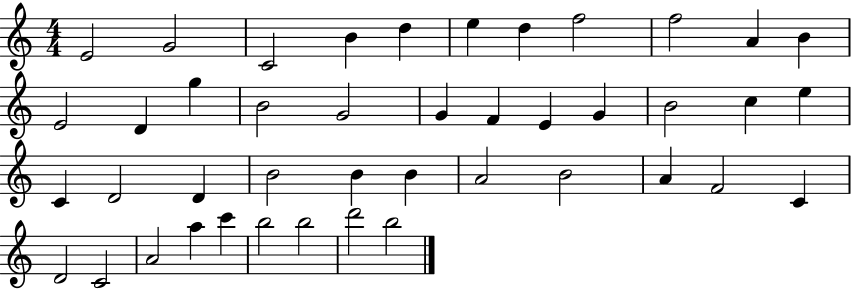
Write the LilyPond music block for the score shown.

{
  \clef treble
  \numericTimeSignature
  \time 4/4
  \key c \major
  e'2 g'2 | c'2 b'4 d''4 | e''4 d''4 f''2 | f''2 a'4 b'4 | \break e'2 d'4 g''4 | b'2 g'2 | g'4 f'4 e'4 g'4 | b'2 c''4 e''4 | \break c'4 d'2 d'4 | b'2 b'4 b'4 | a'2 b'2 | a'4 f'2 c'4 | \break d'2 c'2 | a'2 a''4 c'''4 | b''2 b''2 | d'''2 b''2 | \break \bar "|."
}